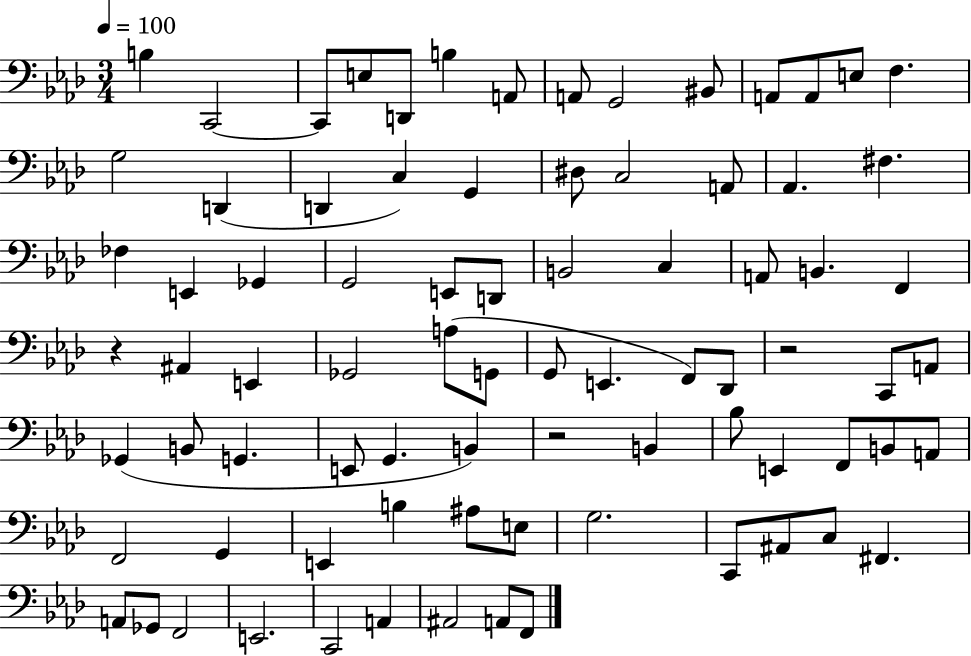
X:1
T:
M:3/4
L:1/8
Q:1/4=100
K:Ab clef=bass
=B,2 C,,4- | C,, =E, =D,, =B,2 =A,, | =A,, G,,4 ^B,, | =A,, =A,, =E, F,3 |
G,4 (=D,,2 | =D,,2 C,2) G,,2 | ^D, C,4 =A,, | A,,3 ^F,3 |
_F,2 =E,,2 _G,,2 | G,,4 =E,, =D,, | =B,,4 C,2 | =A,, =B,,3 F,,2 |
z2 ^A,,2 =E,,2 | _G,,4 (=A, =G,, | G,, =E,,3 F,,) D,, | z4 C,, =A,, |
(_G,,2 =B,, =G,,3 | =E,, G,,3 =B,,2) | z4 =B,,2 | B, =E,,2 F,, =B,, =A,, |
F,,4 G,,2 | =E,,2 =B,2 ^A, =E, | G,6 | C,, ^A,, C, ^F,,3 |
=A,, _G,, F,,4 | =E,,6 | C,,4 =A,,2 | ^A,,4 =A,, F,, |]